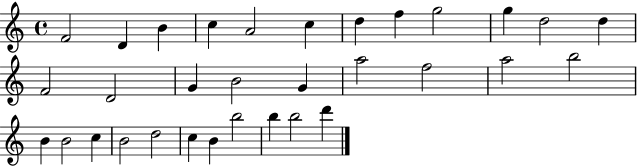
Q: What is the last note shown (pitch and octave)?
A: D6